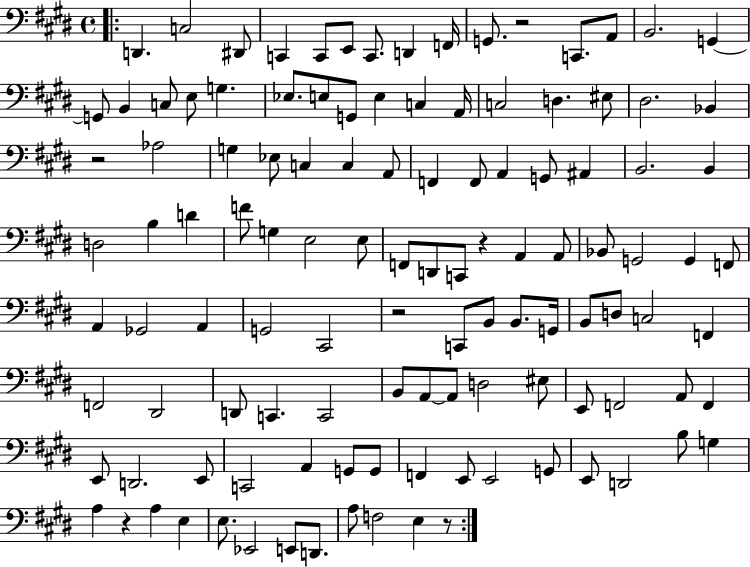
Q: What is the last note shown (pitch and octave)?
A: E3